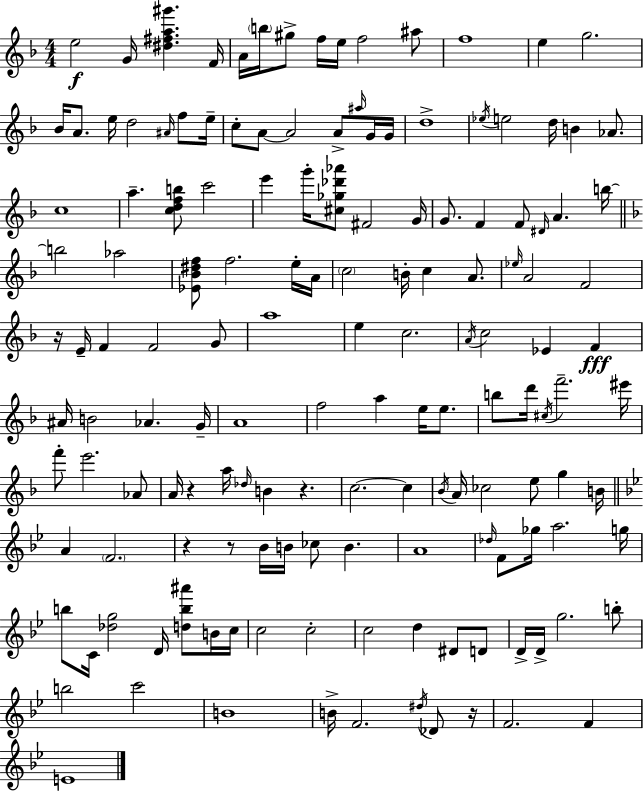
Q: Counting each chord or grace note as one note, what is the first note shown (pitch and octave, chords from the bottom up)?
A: E5